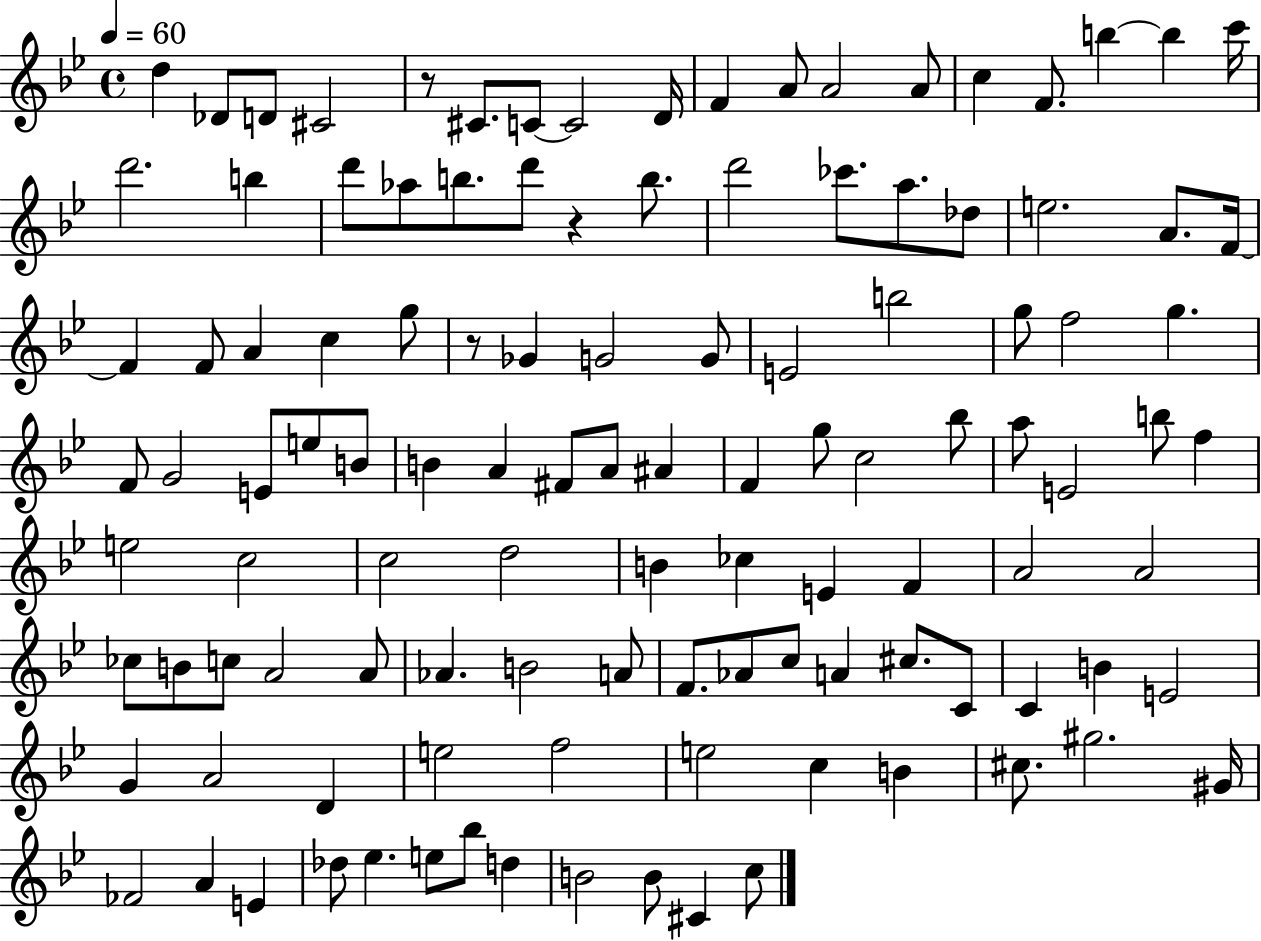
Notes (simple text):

D5/q Db4/e D4/e C#4/h R/e C#4/e. C4/e C4/h D4/s F4/q A4/e A4/h A4/e C5/q F4/e. B5/q B5/q C6/s D6/h. B5/q D6/e Ab5/e B5/e. D6/e R/q B5/e. D6/h Cb6/e. A5/e. Db5/e E5/h. A4/e. F4/s F4/q F4/e A4/q C5/q G5/e R/e Gb4/q G4/h G4/e E4/h B5/h G5/e F5/h G5/q. F4/e G4/h E4/e E5/e B4/e B4/q A4/q F#4/e A4/e A#4/q F4/q G5/e C5/h Bb5/e A5/e E4/h B5/e F5/q E5/h C5/h C5/h D5/h B4/q Cb5/q E4/q F4/q A4/h A4/h Cb5/e B4/e C5/e A4/h A4/e Ab4/q. B4/h A4/e F4/e. Ab4/e C5/e A4/q C#5/e. C4/e C4/q B4/q E4/h G4/q A4/h D4/q E5/h F5/h E5/h C5/q B4/q C#5/e. G#5/h. G#4/s Fb4/h A4/q E4/q Db5/e Eb5/q. E5/e Bb5/e D5/q B4/h B4/e C#4/q C5/e